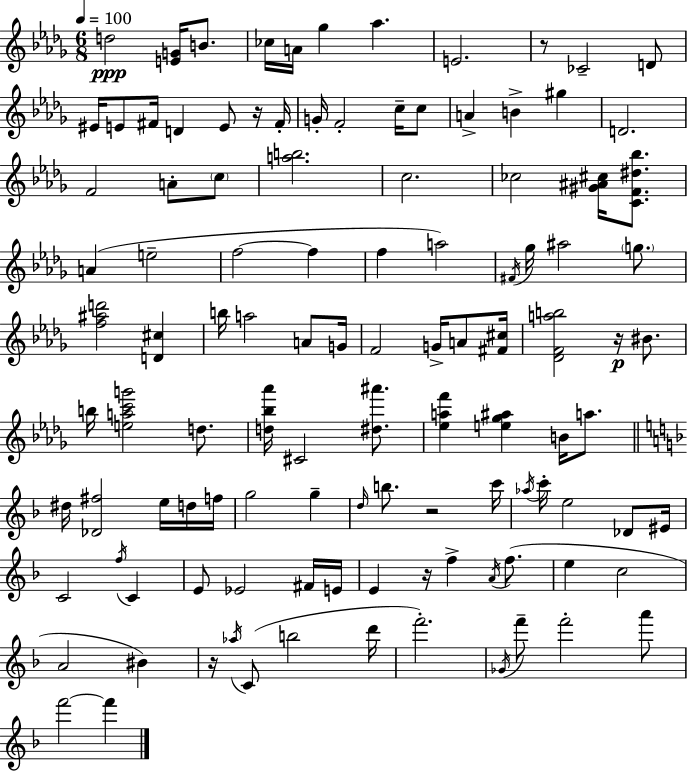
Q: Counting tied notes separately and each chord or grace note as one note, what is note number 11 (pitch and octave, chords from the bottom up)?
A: E#4